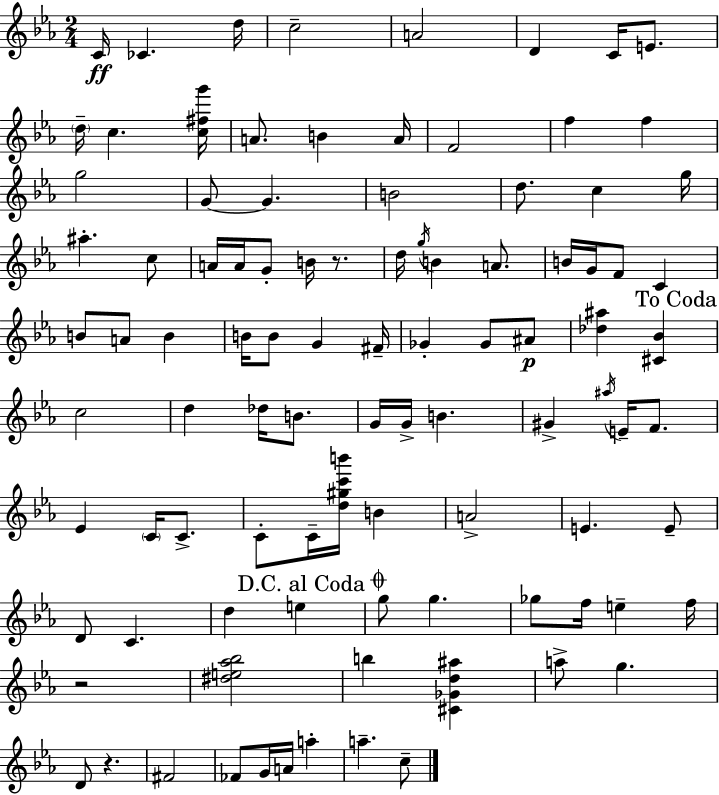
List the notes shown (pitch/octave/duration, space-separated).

C4/s Cb4/q. D5/s C5/h A4/h D4/q C4/s E4/e. D5/s C5/q. [C5,F#5,G6]/s A4/e. B4/q A4/s F4/h F5/q F5/q G5/h G4/e G4/q. B4/h D5/e. C5/q G5/s A#5/q. C5/e A4/s A4/s G4/e B4/s R/e. D5/s {G5/s} B4/q A4/e. B4/s G4/s F4/e C4/q B4/e A4/e B4/q B4/s B4/e G4/q F#4/s Gb4/q Gb4/e A#4/e [Db5,A#5]/q [C#4,Bb4]/q C5/h D5/q Db5/s B4/e. G4/s G4/s B4/q. G#4/q {A#5/s} E4/s F4/e. Eb4/q C4/s C4/e. C4/e C4/s [D5,G#5,C6,B6]/s B4/q A4/h E4/q. E4/e D4/e C4/q. D5/q E5/q G5/e G5/q. Gb5/e F5/s E5/q F5/s R/h [D#5,E5,Ab5,Bb5]/h B5/q [C#4,Gb4,D5,A#5]/q A5/e G5/q. D4/e R/q. F#4/h Fb4/e G4/s A4/s A5/q A5/q. C5/e